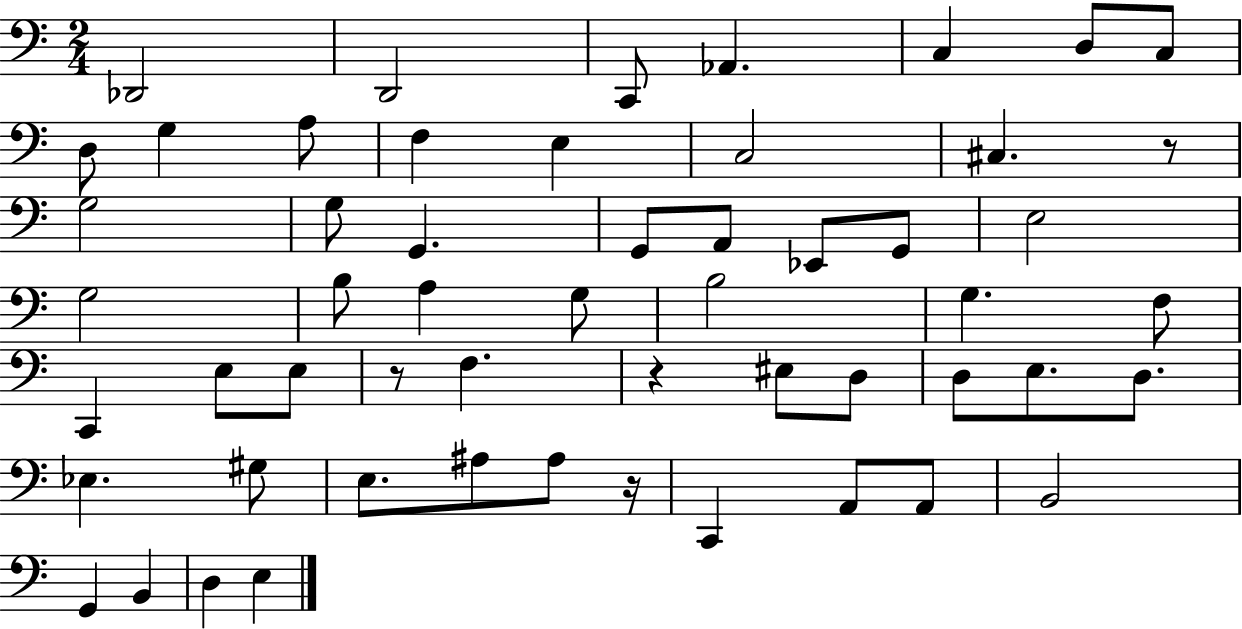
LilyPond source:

{
  \clef bass
  \numericTimeSignature
  \time 2/4
  \key c \major
  des,2 | d,2 | c,8 aes,4. | c4 d8 c8 | \break d8 g4 a8 | f4 e4 | c2 | cis4. r8 | \break g2 | g8 g,4. | g,8 a,8 ees,8 g,8 | e2 | \break g2 | b8 a4 g8 | b2 | g4. f8 | \break c,4 e8 e8 | r8 f4. | r4 eis8 d8 | d8 e8. d8. | \break ees4. gis8 | e8. ais8 ais8 r16 | c,4 a,8 a,8 | b,2 | \break g,4 b,4 | d4 e4 | \bar "|."
}